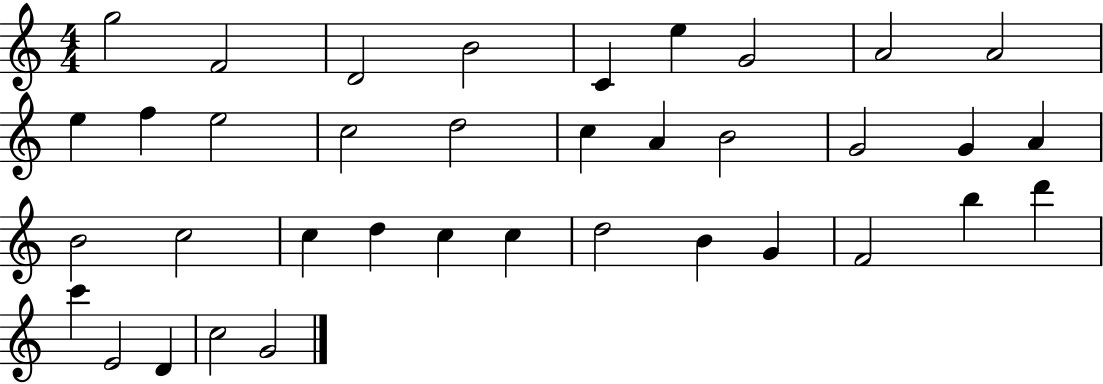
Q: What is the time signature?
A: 4/4